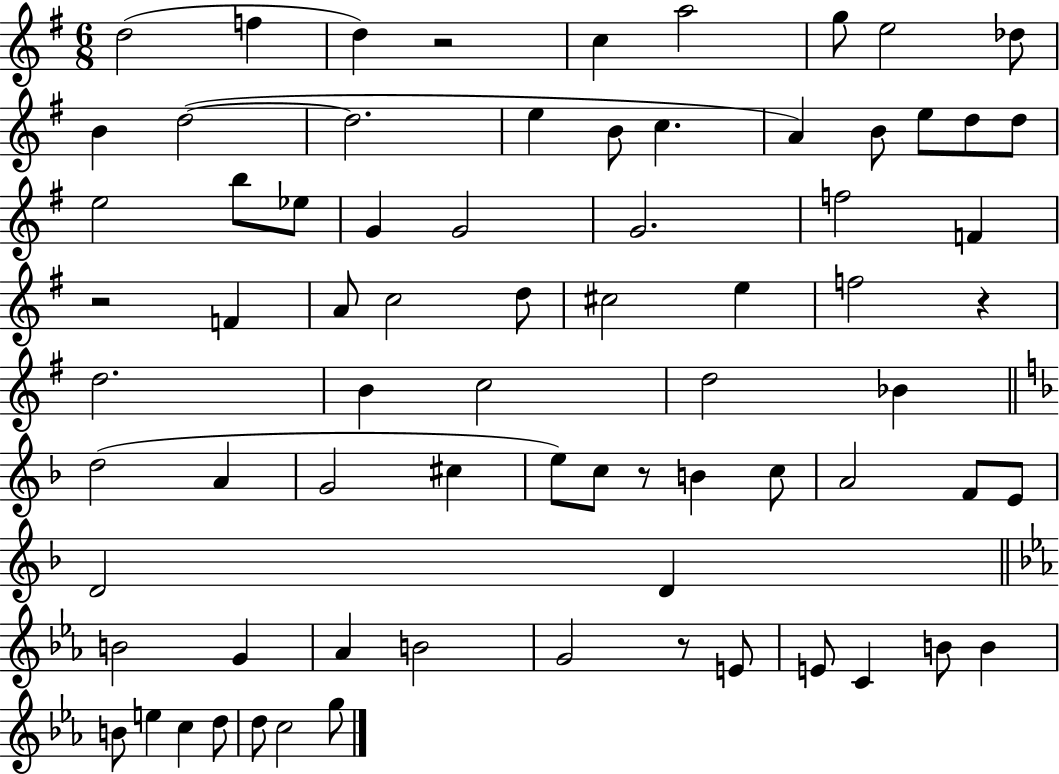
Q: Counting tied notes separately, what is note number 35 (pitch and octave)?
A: D5